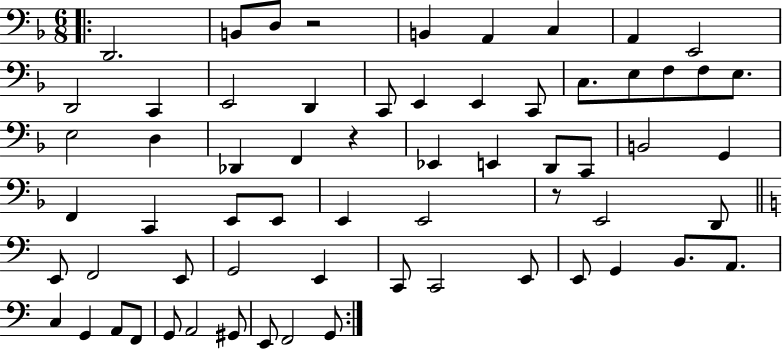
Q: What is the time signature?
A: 6/8